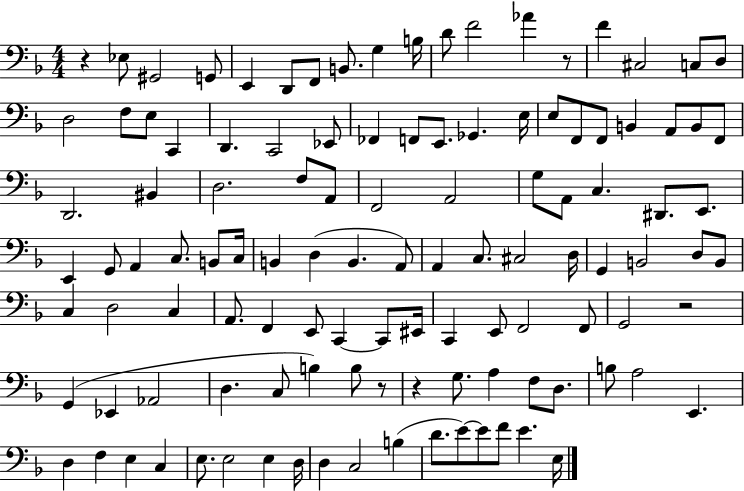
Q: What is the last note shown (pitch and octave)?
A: E3